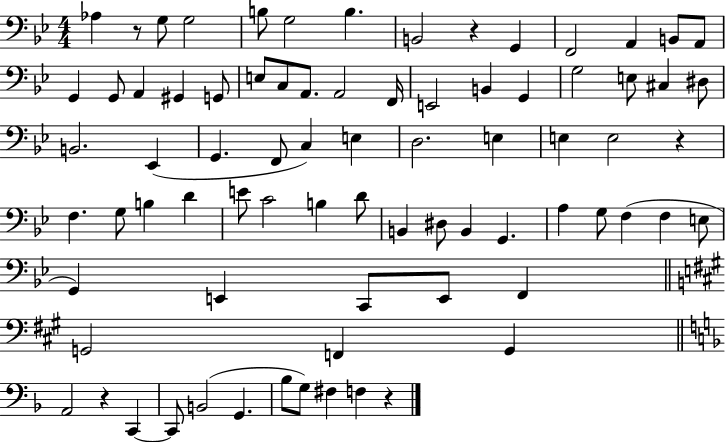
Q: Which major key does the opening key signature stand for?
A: Bb major